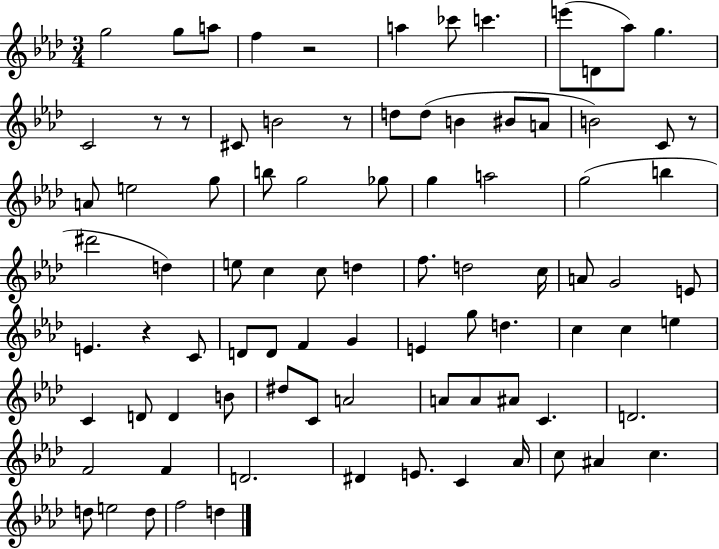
{
  \clef treble
  \numericTimeSignature
  \time 3/4
  \key aes \major
  g''2 g''8 a''8 | f''4 r2 | a''4 ces'''8 c'''4. | e'''8( d'8 aes''8) g''4. | \break c'2 r8 r8 | cis'8 b'2 r8 | d''8 d''8( b'4 bis'8 a'8 | b'2) c'8 r8 | \break a'8 e''2 g''8 | b''8 g''2 ges''8 | g''4 a''2 | g''2( b''4 | \break dis'''2 d''4) | e''8 c''4 c''8 d''4 | f''8. d''2 c''16 | a'8 g'2 e'8 | \break e'4. r4 c'8 | d'8 d'8 f'4 g'4 | e'4 g''8 d''4. | c''4 c''4 e''4 | \break c'4 d'8 d'4 b'8 | dis''8 c'8 a'2 | a'8 a'8 ais'8 c'4. | d'2. | \break f'2 f'4 | d'2. | dis'4 e'8. c'4 aes'16 | c''8 ais'4 c''4. | \break d''8 e''2 d''8 | f''2 d''4 | \bar "|."
}